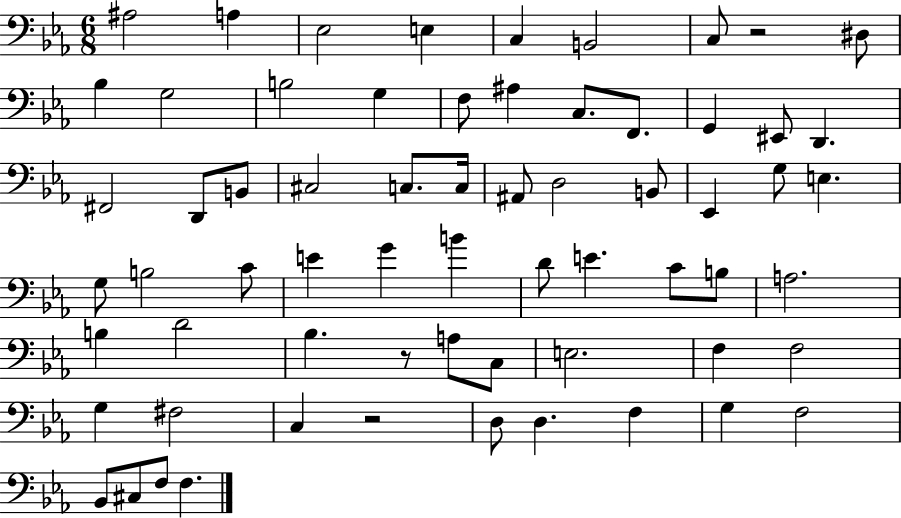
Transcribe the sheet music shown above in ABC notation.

X:1
T:
M:6/8
L:1/8
K:Eb clef=bass
^A,4 =A,2 | E,4 =E,2 | C,2 =B,,4 | C, z4 ^D, |
B,2 G,4 | =B,4 G,2 | F, ^A,2 C,3/2 F,,3/2 | G,,2 ^E,, D,,3 |
^F,,4 D,, =B,, | ^C,4 =C,3/2 =C,/2 | ^A,, D,4 =B,, | E,,2 G, =E,3 |
G, =B,4 C | =E2 G2 =B2 | D =E3 C =B, | =A,6 |
=B,2 D4 | B,3 z =A, C, | =E,6 | F,2 F,4 |
G,2 ^F,4 | C,2 z4 | D, D,3 F,2 | G,2 F,4 |
B,, ^C, F, F,3 |]